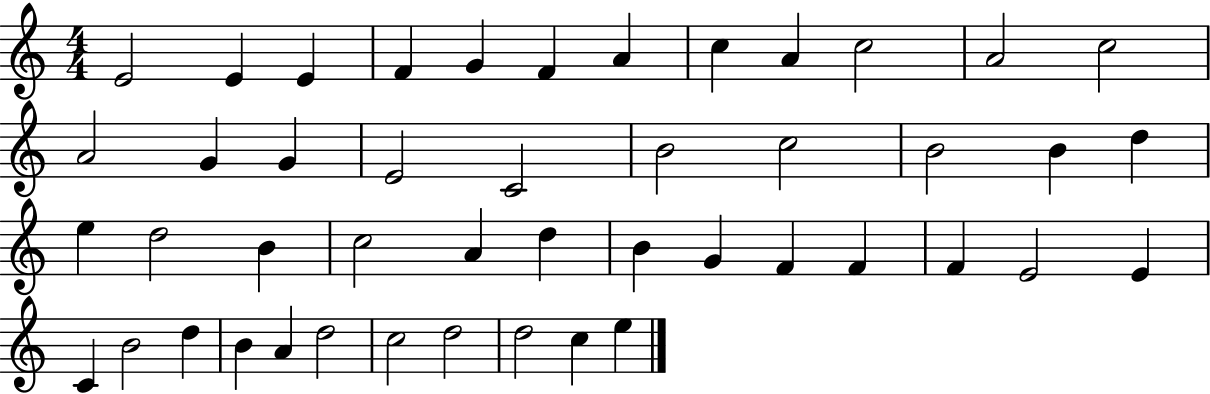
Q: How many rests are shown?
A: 0